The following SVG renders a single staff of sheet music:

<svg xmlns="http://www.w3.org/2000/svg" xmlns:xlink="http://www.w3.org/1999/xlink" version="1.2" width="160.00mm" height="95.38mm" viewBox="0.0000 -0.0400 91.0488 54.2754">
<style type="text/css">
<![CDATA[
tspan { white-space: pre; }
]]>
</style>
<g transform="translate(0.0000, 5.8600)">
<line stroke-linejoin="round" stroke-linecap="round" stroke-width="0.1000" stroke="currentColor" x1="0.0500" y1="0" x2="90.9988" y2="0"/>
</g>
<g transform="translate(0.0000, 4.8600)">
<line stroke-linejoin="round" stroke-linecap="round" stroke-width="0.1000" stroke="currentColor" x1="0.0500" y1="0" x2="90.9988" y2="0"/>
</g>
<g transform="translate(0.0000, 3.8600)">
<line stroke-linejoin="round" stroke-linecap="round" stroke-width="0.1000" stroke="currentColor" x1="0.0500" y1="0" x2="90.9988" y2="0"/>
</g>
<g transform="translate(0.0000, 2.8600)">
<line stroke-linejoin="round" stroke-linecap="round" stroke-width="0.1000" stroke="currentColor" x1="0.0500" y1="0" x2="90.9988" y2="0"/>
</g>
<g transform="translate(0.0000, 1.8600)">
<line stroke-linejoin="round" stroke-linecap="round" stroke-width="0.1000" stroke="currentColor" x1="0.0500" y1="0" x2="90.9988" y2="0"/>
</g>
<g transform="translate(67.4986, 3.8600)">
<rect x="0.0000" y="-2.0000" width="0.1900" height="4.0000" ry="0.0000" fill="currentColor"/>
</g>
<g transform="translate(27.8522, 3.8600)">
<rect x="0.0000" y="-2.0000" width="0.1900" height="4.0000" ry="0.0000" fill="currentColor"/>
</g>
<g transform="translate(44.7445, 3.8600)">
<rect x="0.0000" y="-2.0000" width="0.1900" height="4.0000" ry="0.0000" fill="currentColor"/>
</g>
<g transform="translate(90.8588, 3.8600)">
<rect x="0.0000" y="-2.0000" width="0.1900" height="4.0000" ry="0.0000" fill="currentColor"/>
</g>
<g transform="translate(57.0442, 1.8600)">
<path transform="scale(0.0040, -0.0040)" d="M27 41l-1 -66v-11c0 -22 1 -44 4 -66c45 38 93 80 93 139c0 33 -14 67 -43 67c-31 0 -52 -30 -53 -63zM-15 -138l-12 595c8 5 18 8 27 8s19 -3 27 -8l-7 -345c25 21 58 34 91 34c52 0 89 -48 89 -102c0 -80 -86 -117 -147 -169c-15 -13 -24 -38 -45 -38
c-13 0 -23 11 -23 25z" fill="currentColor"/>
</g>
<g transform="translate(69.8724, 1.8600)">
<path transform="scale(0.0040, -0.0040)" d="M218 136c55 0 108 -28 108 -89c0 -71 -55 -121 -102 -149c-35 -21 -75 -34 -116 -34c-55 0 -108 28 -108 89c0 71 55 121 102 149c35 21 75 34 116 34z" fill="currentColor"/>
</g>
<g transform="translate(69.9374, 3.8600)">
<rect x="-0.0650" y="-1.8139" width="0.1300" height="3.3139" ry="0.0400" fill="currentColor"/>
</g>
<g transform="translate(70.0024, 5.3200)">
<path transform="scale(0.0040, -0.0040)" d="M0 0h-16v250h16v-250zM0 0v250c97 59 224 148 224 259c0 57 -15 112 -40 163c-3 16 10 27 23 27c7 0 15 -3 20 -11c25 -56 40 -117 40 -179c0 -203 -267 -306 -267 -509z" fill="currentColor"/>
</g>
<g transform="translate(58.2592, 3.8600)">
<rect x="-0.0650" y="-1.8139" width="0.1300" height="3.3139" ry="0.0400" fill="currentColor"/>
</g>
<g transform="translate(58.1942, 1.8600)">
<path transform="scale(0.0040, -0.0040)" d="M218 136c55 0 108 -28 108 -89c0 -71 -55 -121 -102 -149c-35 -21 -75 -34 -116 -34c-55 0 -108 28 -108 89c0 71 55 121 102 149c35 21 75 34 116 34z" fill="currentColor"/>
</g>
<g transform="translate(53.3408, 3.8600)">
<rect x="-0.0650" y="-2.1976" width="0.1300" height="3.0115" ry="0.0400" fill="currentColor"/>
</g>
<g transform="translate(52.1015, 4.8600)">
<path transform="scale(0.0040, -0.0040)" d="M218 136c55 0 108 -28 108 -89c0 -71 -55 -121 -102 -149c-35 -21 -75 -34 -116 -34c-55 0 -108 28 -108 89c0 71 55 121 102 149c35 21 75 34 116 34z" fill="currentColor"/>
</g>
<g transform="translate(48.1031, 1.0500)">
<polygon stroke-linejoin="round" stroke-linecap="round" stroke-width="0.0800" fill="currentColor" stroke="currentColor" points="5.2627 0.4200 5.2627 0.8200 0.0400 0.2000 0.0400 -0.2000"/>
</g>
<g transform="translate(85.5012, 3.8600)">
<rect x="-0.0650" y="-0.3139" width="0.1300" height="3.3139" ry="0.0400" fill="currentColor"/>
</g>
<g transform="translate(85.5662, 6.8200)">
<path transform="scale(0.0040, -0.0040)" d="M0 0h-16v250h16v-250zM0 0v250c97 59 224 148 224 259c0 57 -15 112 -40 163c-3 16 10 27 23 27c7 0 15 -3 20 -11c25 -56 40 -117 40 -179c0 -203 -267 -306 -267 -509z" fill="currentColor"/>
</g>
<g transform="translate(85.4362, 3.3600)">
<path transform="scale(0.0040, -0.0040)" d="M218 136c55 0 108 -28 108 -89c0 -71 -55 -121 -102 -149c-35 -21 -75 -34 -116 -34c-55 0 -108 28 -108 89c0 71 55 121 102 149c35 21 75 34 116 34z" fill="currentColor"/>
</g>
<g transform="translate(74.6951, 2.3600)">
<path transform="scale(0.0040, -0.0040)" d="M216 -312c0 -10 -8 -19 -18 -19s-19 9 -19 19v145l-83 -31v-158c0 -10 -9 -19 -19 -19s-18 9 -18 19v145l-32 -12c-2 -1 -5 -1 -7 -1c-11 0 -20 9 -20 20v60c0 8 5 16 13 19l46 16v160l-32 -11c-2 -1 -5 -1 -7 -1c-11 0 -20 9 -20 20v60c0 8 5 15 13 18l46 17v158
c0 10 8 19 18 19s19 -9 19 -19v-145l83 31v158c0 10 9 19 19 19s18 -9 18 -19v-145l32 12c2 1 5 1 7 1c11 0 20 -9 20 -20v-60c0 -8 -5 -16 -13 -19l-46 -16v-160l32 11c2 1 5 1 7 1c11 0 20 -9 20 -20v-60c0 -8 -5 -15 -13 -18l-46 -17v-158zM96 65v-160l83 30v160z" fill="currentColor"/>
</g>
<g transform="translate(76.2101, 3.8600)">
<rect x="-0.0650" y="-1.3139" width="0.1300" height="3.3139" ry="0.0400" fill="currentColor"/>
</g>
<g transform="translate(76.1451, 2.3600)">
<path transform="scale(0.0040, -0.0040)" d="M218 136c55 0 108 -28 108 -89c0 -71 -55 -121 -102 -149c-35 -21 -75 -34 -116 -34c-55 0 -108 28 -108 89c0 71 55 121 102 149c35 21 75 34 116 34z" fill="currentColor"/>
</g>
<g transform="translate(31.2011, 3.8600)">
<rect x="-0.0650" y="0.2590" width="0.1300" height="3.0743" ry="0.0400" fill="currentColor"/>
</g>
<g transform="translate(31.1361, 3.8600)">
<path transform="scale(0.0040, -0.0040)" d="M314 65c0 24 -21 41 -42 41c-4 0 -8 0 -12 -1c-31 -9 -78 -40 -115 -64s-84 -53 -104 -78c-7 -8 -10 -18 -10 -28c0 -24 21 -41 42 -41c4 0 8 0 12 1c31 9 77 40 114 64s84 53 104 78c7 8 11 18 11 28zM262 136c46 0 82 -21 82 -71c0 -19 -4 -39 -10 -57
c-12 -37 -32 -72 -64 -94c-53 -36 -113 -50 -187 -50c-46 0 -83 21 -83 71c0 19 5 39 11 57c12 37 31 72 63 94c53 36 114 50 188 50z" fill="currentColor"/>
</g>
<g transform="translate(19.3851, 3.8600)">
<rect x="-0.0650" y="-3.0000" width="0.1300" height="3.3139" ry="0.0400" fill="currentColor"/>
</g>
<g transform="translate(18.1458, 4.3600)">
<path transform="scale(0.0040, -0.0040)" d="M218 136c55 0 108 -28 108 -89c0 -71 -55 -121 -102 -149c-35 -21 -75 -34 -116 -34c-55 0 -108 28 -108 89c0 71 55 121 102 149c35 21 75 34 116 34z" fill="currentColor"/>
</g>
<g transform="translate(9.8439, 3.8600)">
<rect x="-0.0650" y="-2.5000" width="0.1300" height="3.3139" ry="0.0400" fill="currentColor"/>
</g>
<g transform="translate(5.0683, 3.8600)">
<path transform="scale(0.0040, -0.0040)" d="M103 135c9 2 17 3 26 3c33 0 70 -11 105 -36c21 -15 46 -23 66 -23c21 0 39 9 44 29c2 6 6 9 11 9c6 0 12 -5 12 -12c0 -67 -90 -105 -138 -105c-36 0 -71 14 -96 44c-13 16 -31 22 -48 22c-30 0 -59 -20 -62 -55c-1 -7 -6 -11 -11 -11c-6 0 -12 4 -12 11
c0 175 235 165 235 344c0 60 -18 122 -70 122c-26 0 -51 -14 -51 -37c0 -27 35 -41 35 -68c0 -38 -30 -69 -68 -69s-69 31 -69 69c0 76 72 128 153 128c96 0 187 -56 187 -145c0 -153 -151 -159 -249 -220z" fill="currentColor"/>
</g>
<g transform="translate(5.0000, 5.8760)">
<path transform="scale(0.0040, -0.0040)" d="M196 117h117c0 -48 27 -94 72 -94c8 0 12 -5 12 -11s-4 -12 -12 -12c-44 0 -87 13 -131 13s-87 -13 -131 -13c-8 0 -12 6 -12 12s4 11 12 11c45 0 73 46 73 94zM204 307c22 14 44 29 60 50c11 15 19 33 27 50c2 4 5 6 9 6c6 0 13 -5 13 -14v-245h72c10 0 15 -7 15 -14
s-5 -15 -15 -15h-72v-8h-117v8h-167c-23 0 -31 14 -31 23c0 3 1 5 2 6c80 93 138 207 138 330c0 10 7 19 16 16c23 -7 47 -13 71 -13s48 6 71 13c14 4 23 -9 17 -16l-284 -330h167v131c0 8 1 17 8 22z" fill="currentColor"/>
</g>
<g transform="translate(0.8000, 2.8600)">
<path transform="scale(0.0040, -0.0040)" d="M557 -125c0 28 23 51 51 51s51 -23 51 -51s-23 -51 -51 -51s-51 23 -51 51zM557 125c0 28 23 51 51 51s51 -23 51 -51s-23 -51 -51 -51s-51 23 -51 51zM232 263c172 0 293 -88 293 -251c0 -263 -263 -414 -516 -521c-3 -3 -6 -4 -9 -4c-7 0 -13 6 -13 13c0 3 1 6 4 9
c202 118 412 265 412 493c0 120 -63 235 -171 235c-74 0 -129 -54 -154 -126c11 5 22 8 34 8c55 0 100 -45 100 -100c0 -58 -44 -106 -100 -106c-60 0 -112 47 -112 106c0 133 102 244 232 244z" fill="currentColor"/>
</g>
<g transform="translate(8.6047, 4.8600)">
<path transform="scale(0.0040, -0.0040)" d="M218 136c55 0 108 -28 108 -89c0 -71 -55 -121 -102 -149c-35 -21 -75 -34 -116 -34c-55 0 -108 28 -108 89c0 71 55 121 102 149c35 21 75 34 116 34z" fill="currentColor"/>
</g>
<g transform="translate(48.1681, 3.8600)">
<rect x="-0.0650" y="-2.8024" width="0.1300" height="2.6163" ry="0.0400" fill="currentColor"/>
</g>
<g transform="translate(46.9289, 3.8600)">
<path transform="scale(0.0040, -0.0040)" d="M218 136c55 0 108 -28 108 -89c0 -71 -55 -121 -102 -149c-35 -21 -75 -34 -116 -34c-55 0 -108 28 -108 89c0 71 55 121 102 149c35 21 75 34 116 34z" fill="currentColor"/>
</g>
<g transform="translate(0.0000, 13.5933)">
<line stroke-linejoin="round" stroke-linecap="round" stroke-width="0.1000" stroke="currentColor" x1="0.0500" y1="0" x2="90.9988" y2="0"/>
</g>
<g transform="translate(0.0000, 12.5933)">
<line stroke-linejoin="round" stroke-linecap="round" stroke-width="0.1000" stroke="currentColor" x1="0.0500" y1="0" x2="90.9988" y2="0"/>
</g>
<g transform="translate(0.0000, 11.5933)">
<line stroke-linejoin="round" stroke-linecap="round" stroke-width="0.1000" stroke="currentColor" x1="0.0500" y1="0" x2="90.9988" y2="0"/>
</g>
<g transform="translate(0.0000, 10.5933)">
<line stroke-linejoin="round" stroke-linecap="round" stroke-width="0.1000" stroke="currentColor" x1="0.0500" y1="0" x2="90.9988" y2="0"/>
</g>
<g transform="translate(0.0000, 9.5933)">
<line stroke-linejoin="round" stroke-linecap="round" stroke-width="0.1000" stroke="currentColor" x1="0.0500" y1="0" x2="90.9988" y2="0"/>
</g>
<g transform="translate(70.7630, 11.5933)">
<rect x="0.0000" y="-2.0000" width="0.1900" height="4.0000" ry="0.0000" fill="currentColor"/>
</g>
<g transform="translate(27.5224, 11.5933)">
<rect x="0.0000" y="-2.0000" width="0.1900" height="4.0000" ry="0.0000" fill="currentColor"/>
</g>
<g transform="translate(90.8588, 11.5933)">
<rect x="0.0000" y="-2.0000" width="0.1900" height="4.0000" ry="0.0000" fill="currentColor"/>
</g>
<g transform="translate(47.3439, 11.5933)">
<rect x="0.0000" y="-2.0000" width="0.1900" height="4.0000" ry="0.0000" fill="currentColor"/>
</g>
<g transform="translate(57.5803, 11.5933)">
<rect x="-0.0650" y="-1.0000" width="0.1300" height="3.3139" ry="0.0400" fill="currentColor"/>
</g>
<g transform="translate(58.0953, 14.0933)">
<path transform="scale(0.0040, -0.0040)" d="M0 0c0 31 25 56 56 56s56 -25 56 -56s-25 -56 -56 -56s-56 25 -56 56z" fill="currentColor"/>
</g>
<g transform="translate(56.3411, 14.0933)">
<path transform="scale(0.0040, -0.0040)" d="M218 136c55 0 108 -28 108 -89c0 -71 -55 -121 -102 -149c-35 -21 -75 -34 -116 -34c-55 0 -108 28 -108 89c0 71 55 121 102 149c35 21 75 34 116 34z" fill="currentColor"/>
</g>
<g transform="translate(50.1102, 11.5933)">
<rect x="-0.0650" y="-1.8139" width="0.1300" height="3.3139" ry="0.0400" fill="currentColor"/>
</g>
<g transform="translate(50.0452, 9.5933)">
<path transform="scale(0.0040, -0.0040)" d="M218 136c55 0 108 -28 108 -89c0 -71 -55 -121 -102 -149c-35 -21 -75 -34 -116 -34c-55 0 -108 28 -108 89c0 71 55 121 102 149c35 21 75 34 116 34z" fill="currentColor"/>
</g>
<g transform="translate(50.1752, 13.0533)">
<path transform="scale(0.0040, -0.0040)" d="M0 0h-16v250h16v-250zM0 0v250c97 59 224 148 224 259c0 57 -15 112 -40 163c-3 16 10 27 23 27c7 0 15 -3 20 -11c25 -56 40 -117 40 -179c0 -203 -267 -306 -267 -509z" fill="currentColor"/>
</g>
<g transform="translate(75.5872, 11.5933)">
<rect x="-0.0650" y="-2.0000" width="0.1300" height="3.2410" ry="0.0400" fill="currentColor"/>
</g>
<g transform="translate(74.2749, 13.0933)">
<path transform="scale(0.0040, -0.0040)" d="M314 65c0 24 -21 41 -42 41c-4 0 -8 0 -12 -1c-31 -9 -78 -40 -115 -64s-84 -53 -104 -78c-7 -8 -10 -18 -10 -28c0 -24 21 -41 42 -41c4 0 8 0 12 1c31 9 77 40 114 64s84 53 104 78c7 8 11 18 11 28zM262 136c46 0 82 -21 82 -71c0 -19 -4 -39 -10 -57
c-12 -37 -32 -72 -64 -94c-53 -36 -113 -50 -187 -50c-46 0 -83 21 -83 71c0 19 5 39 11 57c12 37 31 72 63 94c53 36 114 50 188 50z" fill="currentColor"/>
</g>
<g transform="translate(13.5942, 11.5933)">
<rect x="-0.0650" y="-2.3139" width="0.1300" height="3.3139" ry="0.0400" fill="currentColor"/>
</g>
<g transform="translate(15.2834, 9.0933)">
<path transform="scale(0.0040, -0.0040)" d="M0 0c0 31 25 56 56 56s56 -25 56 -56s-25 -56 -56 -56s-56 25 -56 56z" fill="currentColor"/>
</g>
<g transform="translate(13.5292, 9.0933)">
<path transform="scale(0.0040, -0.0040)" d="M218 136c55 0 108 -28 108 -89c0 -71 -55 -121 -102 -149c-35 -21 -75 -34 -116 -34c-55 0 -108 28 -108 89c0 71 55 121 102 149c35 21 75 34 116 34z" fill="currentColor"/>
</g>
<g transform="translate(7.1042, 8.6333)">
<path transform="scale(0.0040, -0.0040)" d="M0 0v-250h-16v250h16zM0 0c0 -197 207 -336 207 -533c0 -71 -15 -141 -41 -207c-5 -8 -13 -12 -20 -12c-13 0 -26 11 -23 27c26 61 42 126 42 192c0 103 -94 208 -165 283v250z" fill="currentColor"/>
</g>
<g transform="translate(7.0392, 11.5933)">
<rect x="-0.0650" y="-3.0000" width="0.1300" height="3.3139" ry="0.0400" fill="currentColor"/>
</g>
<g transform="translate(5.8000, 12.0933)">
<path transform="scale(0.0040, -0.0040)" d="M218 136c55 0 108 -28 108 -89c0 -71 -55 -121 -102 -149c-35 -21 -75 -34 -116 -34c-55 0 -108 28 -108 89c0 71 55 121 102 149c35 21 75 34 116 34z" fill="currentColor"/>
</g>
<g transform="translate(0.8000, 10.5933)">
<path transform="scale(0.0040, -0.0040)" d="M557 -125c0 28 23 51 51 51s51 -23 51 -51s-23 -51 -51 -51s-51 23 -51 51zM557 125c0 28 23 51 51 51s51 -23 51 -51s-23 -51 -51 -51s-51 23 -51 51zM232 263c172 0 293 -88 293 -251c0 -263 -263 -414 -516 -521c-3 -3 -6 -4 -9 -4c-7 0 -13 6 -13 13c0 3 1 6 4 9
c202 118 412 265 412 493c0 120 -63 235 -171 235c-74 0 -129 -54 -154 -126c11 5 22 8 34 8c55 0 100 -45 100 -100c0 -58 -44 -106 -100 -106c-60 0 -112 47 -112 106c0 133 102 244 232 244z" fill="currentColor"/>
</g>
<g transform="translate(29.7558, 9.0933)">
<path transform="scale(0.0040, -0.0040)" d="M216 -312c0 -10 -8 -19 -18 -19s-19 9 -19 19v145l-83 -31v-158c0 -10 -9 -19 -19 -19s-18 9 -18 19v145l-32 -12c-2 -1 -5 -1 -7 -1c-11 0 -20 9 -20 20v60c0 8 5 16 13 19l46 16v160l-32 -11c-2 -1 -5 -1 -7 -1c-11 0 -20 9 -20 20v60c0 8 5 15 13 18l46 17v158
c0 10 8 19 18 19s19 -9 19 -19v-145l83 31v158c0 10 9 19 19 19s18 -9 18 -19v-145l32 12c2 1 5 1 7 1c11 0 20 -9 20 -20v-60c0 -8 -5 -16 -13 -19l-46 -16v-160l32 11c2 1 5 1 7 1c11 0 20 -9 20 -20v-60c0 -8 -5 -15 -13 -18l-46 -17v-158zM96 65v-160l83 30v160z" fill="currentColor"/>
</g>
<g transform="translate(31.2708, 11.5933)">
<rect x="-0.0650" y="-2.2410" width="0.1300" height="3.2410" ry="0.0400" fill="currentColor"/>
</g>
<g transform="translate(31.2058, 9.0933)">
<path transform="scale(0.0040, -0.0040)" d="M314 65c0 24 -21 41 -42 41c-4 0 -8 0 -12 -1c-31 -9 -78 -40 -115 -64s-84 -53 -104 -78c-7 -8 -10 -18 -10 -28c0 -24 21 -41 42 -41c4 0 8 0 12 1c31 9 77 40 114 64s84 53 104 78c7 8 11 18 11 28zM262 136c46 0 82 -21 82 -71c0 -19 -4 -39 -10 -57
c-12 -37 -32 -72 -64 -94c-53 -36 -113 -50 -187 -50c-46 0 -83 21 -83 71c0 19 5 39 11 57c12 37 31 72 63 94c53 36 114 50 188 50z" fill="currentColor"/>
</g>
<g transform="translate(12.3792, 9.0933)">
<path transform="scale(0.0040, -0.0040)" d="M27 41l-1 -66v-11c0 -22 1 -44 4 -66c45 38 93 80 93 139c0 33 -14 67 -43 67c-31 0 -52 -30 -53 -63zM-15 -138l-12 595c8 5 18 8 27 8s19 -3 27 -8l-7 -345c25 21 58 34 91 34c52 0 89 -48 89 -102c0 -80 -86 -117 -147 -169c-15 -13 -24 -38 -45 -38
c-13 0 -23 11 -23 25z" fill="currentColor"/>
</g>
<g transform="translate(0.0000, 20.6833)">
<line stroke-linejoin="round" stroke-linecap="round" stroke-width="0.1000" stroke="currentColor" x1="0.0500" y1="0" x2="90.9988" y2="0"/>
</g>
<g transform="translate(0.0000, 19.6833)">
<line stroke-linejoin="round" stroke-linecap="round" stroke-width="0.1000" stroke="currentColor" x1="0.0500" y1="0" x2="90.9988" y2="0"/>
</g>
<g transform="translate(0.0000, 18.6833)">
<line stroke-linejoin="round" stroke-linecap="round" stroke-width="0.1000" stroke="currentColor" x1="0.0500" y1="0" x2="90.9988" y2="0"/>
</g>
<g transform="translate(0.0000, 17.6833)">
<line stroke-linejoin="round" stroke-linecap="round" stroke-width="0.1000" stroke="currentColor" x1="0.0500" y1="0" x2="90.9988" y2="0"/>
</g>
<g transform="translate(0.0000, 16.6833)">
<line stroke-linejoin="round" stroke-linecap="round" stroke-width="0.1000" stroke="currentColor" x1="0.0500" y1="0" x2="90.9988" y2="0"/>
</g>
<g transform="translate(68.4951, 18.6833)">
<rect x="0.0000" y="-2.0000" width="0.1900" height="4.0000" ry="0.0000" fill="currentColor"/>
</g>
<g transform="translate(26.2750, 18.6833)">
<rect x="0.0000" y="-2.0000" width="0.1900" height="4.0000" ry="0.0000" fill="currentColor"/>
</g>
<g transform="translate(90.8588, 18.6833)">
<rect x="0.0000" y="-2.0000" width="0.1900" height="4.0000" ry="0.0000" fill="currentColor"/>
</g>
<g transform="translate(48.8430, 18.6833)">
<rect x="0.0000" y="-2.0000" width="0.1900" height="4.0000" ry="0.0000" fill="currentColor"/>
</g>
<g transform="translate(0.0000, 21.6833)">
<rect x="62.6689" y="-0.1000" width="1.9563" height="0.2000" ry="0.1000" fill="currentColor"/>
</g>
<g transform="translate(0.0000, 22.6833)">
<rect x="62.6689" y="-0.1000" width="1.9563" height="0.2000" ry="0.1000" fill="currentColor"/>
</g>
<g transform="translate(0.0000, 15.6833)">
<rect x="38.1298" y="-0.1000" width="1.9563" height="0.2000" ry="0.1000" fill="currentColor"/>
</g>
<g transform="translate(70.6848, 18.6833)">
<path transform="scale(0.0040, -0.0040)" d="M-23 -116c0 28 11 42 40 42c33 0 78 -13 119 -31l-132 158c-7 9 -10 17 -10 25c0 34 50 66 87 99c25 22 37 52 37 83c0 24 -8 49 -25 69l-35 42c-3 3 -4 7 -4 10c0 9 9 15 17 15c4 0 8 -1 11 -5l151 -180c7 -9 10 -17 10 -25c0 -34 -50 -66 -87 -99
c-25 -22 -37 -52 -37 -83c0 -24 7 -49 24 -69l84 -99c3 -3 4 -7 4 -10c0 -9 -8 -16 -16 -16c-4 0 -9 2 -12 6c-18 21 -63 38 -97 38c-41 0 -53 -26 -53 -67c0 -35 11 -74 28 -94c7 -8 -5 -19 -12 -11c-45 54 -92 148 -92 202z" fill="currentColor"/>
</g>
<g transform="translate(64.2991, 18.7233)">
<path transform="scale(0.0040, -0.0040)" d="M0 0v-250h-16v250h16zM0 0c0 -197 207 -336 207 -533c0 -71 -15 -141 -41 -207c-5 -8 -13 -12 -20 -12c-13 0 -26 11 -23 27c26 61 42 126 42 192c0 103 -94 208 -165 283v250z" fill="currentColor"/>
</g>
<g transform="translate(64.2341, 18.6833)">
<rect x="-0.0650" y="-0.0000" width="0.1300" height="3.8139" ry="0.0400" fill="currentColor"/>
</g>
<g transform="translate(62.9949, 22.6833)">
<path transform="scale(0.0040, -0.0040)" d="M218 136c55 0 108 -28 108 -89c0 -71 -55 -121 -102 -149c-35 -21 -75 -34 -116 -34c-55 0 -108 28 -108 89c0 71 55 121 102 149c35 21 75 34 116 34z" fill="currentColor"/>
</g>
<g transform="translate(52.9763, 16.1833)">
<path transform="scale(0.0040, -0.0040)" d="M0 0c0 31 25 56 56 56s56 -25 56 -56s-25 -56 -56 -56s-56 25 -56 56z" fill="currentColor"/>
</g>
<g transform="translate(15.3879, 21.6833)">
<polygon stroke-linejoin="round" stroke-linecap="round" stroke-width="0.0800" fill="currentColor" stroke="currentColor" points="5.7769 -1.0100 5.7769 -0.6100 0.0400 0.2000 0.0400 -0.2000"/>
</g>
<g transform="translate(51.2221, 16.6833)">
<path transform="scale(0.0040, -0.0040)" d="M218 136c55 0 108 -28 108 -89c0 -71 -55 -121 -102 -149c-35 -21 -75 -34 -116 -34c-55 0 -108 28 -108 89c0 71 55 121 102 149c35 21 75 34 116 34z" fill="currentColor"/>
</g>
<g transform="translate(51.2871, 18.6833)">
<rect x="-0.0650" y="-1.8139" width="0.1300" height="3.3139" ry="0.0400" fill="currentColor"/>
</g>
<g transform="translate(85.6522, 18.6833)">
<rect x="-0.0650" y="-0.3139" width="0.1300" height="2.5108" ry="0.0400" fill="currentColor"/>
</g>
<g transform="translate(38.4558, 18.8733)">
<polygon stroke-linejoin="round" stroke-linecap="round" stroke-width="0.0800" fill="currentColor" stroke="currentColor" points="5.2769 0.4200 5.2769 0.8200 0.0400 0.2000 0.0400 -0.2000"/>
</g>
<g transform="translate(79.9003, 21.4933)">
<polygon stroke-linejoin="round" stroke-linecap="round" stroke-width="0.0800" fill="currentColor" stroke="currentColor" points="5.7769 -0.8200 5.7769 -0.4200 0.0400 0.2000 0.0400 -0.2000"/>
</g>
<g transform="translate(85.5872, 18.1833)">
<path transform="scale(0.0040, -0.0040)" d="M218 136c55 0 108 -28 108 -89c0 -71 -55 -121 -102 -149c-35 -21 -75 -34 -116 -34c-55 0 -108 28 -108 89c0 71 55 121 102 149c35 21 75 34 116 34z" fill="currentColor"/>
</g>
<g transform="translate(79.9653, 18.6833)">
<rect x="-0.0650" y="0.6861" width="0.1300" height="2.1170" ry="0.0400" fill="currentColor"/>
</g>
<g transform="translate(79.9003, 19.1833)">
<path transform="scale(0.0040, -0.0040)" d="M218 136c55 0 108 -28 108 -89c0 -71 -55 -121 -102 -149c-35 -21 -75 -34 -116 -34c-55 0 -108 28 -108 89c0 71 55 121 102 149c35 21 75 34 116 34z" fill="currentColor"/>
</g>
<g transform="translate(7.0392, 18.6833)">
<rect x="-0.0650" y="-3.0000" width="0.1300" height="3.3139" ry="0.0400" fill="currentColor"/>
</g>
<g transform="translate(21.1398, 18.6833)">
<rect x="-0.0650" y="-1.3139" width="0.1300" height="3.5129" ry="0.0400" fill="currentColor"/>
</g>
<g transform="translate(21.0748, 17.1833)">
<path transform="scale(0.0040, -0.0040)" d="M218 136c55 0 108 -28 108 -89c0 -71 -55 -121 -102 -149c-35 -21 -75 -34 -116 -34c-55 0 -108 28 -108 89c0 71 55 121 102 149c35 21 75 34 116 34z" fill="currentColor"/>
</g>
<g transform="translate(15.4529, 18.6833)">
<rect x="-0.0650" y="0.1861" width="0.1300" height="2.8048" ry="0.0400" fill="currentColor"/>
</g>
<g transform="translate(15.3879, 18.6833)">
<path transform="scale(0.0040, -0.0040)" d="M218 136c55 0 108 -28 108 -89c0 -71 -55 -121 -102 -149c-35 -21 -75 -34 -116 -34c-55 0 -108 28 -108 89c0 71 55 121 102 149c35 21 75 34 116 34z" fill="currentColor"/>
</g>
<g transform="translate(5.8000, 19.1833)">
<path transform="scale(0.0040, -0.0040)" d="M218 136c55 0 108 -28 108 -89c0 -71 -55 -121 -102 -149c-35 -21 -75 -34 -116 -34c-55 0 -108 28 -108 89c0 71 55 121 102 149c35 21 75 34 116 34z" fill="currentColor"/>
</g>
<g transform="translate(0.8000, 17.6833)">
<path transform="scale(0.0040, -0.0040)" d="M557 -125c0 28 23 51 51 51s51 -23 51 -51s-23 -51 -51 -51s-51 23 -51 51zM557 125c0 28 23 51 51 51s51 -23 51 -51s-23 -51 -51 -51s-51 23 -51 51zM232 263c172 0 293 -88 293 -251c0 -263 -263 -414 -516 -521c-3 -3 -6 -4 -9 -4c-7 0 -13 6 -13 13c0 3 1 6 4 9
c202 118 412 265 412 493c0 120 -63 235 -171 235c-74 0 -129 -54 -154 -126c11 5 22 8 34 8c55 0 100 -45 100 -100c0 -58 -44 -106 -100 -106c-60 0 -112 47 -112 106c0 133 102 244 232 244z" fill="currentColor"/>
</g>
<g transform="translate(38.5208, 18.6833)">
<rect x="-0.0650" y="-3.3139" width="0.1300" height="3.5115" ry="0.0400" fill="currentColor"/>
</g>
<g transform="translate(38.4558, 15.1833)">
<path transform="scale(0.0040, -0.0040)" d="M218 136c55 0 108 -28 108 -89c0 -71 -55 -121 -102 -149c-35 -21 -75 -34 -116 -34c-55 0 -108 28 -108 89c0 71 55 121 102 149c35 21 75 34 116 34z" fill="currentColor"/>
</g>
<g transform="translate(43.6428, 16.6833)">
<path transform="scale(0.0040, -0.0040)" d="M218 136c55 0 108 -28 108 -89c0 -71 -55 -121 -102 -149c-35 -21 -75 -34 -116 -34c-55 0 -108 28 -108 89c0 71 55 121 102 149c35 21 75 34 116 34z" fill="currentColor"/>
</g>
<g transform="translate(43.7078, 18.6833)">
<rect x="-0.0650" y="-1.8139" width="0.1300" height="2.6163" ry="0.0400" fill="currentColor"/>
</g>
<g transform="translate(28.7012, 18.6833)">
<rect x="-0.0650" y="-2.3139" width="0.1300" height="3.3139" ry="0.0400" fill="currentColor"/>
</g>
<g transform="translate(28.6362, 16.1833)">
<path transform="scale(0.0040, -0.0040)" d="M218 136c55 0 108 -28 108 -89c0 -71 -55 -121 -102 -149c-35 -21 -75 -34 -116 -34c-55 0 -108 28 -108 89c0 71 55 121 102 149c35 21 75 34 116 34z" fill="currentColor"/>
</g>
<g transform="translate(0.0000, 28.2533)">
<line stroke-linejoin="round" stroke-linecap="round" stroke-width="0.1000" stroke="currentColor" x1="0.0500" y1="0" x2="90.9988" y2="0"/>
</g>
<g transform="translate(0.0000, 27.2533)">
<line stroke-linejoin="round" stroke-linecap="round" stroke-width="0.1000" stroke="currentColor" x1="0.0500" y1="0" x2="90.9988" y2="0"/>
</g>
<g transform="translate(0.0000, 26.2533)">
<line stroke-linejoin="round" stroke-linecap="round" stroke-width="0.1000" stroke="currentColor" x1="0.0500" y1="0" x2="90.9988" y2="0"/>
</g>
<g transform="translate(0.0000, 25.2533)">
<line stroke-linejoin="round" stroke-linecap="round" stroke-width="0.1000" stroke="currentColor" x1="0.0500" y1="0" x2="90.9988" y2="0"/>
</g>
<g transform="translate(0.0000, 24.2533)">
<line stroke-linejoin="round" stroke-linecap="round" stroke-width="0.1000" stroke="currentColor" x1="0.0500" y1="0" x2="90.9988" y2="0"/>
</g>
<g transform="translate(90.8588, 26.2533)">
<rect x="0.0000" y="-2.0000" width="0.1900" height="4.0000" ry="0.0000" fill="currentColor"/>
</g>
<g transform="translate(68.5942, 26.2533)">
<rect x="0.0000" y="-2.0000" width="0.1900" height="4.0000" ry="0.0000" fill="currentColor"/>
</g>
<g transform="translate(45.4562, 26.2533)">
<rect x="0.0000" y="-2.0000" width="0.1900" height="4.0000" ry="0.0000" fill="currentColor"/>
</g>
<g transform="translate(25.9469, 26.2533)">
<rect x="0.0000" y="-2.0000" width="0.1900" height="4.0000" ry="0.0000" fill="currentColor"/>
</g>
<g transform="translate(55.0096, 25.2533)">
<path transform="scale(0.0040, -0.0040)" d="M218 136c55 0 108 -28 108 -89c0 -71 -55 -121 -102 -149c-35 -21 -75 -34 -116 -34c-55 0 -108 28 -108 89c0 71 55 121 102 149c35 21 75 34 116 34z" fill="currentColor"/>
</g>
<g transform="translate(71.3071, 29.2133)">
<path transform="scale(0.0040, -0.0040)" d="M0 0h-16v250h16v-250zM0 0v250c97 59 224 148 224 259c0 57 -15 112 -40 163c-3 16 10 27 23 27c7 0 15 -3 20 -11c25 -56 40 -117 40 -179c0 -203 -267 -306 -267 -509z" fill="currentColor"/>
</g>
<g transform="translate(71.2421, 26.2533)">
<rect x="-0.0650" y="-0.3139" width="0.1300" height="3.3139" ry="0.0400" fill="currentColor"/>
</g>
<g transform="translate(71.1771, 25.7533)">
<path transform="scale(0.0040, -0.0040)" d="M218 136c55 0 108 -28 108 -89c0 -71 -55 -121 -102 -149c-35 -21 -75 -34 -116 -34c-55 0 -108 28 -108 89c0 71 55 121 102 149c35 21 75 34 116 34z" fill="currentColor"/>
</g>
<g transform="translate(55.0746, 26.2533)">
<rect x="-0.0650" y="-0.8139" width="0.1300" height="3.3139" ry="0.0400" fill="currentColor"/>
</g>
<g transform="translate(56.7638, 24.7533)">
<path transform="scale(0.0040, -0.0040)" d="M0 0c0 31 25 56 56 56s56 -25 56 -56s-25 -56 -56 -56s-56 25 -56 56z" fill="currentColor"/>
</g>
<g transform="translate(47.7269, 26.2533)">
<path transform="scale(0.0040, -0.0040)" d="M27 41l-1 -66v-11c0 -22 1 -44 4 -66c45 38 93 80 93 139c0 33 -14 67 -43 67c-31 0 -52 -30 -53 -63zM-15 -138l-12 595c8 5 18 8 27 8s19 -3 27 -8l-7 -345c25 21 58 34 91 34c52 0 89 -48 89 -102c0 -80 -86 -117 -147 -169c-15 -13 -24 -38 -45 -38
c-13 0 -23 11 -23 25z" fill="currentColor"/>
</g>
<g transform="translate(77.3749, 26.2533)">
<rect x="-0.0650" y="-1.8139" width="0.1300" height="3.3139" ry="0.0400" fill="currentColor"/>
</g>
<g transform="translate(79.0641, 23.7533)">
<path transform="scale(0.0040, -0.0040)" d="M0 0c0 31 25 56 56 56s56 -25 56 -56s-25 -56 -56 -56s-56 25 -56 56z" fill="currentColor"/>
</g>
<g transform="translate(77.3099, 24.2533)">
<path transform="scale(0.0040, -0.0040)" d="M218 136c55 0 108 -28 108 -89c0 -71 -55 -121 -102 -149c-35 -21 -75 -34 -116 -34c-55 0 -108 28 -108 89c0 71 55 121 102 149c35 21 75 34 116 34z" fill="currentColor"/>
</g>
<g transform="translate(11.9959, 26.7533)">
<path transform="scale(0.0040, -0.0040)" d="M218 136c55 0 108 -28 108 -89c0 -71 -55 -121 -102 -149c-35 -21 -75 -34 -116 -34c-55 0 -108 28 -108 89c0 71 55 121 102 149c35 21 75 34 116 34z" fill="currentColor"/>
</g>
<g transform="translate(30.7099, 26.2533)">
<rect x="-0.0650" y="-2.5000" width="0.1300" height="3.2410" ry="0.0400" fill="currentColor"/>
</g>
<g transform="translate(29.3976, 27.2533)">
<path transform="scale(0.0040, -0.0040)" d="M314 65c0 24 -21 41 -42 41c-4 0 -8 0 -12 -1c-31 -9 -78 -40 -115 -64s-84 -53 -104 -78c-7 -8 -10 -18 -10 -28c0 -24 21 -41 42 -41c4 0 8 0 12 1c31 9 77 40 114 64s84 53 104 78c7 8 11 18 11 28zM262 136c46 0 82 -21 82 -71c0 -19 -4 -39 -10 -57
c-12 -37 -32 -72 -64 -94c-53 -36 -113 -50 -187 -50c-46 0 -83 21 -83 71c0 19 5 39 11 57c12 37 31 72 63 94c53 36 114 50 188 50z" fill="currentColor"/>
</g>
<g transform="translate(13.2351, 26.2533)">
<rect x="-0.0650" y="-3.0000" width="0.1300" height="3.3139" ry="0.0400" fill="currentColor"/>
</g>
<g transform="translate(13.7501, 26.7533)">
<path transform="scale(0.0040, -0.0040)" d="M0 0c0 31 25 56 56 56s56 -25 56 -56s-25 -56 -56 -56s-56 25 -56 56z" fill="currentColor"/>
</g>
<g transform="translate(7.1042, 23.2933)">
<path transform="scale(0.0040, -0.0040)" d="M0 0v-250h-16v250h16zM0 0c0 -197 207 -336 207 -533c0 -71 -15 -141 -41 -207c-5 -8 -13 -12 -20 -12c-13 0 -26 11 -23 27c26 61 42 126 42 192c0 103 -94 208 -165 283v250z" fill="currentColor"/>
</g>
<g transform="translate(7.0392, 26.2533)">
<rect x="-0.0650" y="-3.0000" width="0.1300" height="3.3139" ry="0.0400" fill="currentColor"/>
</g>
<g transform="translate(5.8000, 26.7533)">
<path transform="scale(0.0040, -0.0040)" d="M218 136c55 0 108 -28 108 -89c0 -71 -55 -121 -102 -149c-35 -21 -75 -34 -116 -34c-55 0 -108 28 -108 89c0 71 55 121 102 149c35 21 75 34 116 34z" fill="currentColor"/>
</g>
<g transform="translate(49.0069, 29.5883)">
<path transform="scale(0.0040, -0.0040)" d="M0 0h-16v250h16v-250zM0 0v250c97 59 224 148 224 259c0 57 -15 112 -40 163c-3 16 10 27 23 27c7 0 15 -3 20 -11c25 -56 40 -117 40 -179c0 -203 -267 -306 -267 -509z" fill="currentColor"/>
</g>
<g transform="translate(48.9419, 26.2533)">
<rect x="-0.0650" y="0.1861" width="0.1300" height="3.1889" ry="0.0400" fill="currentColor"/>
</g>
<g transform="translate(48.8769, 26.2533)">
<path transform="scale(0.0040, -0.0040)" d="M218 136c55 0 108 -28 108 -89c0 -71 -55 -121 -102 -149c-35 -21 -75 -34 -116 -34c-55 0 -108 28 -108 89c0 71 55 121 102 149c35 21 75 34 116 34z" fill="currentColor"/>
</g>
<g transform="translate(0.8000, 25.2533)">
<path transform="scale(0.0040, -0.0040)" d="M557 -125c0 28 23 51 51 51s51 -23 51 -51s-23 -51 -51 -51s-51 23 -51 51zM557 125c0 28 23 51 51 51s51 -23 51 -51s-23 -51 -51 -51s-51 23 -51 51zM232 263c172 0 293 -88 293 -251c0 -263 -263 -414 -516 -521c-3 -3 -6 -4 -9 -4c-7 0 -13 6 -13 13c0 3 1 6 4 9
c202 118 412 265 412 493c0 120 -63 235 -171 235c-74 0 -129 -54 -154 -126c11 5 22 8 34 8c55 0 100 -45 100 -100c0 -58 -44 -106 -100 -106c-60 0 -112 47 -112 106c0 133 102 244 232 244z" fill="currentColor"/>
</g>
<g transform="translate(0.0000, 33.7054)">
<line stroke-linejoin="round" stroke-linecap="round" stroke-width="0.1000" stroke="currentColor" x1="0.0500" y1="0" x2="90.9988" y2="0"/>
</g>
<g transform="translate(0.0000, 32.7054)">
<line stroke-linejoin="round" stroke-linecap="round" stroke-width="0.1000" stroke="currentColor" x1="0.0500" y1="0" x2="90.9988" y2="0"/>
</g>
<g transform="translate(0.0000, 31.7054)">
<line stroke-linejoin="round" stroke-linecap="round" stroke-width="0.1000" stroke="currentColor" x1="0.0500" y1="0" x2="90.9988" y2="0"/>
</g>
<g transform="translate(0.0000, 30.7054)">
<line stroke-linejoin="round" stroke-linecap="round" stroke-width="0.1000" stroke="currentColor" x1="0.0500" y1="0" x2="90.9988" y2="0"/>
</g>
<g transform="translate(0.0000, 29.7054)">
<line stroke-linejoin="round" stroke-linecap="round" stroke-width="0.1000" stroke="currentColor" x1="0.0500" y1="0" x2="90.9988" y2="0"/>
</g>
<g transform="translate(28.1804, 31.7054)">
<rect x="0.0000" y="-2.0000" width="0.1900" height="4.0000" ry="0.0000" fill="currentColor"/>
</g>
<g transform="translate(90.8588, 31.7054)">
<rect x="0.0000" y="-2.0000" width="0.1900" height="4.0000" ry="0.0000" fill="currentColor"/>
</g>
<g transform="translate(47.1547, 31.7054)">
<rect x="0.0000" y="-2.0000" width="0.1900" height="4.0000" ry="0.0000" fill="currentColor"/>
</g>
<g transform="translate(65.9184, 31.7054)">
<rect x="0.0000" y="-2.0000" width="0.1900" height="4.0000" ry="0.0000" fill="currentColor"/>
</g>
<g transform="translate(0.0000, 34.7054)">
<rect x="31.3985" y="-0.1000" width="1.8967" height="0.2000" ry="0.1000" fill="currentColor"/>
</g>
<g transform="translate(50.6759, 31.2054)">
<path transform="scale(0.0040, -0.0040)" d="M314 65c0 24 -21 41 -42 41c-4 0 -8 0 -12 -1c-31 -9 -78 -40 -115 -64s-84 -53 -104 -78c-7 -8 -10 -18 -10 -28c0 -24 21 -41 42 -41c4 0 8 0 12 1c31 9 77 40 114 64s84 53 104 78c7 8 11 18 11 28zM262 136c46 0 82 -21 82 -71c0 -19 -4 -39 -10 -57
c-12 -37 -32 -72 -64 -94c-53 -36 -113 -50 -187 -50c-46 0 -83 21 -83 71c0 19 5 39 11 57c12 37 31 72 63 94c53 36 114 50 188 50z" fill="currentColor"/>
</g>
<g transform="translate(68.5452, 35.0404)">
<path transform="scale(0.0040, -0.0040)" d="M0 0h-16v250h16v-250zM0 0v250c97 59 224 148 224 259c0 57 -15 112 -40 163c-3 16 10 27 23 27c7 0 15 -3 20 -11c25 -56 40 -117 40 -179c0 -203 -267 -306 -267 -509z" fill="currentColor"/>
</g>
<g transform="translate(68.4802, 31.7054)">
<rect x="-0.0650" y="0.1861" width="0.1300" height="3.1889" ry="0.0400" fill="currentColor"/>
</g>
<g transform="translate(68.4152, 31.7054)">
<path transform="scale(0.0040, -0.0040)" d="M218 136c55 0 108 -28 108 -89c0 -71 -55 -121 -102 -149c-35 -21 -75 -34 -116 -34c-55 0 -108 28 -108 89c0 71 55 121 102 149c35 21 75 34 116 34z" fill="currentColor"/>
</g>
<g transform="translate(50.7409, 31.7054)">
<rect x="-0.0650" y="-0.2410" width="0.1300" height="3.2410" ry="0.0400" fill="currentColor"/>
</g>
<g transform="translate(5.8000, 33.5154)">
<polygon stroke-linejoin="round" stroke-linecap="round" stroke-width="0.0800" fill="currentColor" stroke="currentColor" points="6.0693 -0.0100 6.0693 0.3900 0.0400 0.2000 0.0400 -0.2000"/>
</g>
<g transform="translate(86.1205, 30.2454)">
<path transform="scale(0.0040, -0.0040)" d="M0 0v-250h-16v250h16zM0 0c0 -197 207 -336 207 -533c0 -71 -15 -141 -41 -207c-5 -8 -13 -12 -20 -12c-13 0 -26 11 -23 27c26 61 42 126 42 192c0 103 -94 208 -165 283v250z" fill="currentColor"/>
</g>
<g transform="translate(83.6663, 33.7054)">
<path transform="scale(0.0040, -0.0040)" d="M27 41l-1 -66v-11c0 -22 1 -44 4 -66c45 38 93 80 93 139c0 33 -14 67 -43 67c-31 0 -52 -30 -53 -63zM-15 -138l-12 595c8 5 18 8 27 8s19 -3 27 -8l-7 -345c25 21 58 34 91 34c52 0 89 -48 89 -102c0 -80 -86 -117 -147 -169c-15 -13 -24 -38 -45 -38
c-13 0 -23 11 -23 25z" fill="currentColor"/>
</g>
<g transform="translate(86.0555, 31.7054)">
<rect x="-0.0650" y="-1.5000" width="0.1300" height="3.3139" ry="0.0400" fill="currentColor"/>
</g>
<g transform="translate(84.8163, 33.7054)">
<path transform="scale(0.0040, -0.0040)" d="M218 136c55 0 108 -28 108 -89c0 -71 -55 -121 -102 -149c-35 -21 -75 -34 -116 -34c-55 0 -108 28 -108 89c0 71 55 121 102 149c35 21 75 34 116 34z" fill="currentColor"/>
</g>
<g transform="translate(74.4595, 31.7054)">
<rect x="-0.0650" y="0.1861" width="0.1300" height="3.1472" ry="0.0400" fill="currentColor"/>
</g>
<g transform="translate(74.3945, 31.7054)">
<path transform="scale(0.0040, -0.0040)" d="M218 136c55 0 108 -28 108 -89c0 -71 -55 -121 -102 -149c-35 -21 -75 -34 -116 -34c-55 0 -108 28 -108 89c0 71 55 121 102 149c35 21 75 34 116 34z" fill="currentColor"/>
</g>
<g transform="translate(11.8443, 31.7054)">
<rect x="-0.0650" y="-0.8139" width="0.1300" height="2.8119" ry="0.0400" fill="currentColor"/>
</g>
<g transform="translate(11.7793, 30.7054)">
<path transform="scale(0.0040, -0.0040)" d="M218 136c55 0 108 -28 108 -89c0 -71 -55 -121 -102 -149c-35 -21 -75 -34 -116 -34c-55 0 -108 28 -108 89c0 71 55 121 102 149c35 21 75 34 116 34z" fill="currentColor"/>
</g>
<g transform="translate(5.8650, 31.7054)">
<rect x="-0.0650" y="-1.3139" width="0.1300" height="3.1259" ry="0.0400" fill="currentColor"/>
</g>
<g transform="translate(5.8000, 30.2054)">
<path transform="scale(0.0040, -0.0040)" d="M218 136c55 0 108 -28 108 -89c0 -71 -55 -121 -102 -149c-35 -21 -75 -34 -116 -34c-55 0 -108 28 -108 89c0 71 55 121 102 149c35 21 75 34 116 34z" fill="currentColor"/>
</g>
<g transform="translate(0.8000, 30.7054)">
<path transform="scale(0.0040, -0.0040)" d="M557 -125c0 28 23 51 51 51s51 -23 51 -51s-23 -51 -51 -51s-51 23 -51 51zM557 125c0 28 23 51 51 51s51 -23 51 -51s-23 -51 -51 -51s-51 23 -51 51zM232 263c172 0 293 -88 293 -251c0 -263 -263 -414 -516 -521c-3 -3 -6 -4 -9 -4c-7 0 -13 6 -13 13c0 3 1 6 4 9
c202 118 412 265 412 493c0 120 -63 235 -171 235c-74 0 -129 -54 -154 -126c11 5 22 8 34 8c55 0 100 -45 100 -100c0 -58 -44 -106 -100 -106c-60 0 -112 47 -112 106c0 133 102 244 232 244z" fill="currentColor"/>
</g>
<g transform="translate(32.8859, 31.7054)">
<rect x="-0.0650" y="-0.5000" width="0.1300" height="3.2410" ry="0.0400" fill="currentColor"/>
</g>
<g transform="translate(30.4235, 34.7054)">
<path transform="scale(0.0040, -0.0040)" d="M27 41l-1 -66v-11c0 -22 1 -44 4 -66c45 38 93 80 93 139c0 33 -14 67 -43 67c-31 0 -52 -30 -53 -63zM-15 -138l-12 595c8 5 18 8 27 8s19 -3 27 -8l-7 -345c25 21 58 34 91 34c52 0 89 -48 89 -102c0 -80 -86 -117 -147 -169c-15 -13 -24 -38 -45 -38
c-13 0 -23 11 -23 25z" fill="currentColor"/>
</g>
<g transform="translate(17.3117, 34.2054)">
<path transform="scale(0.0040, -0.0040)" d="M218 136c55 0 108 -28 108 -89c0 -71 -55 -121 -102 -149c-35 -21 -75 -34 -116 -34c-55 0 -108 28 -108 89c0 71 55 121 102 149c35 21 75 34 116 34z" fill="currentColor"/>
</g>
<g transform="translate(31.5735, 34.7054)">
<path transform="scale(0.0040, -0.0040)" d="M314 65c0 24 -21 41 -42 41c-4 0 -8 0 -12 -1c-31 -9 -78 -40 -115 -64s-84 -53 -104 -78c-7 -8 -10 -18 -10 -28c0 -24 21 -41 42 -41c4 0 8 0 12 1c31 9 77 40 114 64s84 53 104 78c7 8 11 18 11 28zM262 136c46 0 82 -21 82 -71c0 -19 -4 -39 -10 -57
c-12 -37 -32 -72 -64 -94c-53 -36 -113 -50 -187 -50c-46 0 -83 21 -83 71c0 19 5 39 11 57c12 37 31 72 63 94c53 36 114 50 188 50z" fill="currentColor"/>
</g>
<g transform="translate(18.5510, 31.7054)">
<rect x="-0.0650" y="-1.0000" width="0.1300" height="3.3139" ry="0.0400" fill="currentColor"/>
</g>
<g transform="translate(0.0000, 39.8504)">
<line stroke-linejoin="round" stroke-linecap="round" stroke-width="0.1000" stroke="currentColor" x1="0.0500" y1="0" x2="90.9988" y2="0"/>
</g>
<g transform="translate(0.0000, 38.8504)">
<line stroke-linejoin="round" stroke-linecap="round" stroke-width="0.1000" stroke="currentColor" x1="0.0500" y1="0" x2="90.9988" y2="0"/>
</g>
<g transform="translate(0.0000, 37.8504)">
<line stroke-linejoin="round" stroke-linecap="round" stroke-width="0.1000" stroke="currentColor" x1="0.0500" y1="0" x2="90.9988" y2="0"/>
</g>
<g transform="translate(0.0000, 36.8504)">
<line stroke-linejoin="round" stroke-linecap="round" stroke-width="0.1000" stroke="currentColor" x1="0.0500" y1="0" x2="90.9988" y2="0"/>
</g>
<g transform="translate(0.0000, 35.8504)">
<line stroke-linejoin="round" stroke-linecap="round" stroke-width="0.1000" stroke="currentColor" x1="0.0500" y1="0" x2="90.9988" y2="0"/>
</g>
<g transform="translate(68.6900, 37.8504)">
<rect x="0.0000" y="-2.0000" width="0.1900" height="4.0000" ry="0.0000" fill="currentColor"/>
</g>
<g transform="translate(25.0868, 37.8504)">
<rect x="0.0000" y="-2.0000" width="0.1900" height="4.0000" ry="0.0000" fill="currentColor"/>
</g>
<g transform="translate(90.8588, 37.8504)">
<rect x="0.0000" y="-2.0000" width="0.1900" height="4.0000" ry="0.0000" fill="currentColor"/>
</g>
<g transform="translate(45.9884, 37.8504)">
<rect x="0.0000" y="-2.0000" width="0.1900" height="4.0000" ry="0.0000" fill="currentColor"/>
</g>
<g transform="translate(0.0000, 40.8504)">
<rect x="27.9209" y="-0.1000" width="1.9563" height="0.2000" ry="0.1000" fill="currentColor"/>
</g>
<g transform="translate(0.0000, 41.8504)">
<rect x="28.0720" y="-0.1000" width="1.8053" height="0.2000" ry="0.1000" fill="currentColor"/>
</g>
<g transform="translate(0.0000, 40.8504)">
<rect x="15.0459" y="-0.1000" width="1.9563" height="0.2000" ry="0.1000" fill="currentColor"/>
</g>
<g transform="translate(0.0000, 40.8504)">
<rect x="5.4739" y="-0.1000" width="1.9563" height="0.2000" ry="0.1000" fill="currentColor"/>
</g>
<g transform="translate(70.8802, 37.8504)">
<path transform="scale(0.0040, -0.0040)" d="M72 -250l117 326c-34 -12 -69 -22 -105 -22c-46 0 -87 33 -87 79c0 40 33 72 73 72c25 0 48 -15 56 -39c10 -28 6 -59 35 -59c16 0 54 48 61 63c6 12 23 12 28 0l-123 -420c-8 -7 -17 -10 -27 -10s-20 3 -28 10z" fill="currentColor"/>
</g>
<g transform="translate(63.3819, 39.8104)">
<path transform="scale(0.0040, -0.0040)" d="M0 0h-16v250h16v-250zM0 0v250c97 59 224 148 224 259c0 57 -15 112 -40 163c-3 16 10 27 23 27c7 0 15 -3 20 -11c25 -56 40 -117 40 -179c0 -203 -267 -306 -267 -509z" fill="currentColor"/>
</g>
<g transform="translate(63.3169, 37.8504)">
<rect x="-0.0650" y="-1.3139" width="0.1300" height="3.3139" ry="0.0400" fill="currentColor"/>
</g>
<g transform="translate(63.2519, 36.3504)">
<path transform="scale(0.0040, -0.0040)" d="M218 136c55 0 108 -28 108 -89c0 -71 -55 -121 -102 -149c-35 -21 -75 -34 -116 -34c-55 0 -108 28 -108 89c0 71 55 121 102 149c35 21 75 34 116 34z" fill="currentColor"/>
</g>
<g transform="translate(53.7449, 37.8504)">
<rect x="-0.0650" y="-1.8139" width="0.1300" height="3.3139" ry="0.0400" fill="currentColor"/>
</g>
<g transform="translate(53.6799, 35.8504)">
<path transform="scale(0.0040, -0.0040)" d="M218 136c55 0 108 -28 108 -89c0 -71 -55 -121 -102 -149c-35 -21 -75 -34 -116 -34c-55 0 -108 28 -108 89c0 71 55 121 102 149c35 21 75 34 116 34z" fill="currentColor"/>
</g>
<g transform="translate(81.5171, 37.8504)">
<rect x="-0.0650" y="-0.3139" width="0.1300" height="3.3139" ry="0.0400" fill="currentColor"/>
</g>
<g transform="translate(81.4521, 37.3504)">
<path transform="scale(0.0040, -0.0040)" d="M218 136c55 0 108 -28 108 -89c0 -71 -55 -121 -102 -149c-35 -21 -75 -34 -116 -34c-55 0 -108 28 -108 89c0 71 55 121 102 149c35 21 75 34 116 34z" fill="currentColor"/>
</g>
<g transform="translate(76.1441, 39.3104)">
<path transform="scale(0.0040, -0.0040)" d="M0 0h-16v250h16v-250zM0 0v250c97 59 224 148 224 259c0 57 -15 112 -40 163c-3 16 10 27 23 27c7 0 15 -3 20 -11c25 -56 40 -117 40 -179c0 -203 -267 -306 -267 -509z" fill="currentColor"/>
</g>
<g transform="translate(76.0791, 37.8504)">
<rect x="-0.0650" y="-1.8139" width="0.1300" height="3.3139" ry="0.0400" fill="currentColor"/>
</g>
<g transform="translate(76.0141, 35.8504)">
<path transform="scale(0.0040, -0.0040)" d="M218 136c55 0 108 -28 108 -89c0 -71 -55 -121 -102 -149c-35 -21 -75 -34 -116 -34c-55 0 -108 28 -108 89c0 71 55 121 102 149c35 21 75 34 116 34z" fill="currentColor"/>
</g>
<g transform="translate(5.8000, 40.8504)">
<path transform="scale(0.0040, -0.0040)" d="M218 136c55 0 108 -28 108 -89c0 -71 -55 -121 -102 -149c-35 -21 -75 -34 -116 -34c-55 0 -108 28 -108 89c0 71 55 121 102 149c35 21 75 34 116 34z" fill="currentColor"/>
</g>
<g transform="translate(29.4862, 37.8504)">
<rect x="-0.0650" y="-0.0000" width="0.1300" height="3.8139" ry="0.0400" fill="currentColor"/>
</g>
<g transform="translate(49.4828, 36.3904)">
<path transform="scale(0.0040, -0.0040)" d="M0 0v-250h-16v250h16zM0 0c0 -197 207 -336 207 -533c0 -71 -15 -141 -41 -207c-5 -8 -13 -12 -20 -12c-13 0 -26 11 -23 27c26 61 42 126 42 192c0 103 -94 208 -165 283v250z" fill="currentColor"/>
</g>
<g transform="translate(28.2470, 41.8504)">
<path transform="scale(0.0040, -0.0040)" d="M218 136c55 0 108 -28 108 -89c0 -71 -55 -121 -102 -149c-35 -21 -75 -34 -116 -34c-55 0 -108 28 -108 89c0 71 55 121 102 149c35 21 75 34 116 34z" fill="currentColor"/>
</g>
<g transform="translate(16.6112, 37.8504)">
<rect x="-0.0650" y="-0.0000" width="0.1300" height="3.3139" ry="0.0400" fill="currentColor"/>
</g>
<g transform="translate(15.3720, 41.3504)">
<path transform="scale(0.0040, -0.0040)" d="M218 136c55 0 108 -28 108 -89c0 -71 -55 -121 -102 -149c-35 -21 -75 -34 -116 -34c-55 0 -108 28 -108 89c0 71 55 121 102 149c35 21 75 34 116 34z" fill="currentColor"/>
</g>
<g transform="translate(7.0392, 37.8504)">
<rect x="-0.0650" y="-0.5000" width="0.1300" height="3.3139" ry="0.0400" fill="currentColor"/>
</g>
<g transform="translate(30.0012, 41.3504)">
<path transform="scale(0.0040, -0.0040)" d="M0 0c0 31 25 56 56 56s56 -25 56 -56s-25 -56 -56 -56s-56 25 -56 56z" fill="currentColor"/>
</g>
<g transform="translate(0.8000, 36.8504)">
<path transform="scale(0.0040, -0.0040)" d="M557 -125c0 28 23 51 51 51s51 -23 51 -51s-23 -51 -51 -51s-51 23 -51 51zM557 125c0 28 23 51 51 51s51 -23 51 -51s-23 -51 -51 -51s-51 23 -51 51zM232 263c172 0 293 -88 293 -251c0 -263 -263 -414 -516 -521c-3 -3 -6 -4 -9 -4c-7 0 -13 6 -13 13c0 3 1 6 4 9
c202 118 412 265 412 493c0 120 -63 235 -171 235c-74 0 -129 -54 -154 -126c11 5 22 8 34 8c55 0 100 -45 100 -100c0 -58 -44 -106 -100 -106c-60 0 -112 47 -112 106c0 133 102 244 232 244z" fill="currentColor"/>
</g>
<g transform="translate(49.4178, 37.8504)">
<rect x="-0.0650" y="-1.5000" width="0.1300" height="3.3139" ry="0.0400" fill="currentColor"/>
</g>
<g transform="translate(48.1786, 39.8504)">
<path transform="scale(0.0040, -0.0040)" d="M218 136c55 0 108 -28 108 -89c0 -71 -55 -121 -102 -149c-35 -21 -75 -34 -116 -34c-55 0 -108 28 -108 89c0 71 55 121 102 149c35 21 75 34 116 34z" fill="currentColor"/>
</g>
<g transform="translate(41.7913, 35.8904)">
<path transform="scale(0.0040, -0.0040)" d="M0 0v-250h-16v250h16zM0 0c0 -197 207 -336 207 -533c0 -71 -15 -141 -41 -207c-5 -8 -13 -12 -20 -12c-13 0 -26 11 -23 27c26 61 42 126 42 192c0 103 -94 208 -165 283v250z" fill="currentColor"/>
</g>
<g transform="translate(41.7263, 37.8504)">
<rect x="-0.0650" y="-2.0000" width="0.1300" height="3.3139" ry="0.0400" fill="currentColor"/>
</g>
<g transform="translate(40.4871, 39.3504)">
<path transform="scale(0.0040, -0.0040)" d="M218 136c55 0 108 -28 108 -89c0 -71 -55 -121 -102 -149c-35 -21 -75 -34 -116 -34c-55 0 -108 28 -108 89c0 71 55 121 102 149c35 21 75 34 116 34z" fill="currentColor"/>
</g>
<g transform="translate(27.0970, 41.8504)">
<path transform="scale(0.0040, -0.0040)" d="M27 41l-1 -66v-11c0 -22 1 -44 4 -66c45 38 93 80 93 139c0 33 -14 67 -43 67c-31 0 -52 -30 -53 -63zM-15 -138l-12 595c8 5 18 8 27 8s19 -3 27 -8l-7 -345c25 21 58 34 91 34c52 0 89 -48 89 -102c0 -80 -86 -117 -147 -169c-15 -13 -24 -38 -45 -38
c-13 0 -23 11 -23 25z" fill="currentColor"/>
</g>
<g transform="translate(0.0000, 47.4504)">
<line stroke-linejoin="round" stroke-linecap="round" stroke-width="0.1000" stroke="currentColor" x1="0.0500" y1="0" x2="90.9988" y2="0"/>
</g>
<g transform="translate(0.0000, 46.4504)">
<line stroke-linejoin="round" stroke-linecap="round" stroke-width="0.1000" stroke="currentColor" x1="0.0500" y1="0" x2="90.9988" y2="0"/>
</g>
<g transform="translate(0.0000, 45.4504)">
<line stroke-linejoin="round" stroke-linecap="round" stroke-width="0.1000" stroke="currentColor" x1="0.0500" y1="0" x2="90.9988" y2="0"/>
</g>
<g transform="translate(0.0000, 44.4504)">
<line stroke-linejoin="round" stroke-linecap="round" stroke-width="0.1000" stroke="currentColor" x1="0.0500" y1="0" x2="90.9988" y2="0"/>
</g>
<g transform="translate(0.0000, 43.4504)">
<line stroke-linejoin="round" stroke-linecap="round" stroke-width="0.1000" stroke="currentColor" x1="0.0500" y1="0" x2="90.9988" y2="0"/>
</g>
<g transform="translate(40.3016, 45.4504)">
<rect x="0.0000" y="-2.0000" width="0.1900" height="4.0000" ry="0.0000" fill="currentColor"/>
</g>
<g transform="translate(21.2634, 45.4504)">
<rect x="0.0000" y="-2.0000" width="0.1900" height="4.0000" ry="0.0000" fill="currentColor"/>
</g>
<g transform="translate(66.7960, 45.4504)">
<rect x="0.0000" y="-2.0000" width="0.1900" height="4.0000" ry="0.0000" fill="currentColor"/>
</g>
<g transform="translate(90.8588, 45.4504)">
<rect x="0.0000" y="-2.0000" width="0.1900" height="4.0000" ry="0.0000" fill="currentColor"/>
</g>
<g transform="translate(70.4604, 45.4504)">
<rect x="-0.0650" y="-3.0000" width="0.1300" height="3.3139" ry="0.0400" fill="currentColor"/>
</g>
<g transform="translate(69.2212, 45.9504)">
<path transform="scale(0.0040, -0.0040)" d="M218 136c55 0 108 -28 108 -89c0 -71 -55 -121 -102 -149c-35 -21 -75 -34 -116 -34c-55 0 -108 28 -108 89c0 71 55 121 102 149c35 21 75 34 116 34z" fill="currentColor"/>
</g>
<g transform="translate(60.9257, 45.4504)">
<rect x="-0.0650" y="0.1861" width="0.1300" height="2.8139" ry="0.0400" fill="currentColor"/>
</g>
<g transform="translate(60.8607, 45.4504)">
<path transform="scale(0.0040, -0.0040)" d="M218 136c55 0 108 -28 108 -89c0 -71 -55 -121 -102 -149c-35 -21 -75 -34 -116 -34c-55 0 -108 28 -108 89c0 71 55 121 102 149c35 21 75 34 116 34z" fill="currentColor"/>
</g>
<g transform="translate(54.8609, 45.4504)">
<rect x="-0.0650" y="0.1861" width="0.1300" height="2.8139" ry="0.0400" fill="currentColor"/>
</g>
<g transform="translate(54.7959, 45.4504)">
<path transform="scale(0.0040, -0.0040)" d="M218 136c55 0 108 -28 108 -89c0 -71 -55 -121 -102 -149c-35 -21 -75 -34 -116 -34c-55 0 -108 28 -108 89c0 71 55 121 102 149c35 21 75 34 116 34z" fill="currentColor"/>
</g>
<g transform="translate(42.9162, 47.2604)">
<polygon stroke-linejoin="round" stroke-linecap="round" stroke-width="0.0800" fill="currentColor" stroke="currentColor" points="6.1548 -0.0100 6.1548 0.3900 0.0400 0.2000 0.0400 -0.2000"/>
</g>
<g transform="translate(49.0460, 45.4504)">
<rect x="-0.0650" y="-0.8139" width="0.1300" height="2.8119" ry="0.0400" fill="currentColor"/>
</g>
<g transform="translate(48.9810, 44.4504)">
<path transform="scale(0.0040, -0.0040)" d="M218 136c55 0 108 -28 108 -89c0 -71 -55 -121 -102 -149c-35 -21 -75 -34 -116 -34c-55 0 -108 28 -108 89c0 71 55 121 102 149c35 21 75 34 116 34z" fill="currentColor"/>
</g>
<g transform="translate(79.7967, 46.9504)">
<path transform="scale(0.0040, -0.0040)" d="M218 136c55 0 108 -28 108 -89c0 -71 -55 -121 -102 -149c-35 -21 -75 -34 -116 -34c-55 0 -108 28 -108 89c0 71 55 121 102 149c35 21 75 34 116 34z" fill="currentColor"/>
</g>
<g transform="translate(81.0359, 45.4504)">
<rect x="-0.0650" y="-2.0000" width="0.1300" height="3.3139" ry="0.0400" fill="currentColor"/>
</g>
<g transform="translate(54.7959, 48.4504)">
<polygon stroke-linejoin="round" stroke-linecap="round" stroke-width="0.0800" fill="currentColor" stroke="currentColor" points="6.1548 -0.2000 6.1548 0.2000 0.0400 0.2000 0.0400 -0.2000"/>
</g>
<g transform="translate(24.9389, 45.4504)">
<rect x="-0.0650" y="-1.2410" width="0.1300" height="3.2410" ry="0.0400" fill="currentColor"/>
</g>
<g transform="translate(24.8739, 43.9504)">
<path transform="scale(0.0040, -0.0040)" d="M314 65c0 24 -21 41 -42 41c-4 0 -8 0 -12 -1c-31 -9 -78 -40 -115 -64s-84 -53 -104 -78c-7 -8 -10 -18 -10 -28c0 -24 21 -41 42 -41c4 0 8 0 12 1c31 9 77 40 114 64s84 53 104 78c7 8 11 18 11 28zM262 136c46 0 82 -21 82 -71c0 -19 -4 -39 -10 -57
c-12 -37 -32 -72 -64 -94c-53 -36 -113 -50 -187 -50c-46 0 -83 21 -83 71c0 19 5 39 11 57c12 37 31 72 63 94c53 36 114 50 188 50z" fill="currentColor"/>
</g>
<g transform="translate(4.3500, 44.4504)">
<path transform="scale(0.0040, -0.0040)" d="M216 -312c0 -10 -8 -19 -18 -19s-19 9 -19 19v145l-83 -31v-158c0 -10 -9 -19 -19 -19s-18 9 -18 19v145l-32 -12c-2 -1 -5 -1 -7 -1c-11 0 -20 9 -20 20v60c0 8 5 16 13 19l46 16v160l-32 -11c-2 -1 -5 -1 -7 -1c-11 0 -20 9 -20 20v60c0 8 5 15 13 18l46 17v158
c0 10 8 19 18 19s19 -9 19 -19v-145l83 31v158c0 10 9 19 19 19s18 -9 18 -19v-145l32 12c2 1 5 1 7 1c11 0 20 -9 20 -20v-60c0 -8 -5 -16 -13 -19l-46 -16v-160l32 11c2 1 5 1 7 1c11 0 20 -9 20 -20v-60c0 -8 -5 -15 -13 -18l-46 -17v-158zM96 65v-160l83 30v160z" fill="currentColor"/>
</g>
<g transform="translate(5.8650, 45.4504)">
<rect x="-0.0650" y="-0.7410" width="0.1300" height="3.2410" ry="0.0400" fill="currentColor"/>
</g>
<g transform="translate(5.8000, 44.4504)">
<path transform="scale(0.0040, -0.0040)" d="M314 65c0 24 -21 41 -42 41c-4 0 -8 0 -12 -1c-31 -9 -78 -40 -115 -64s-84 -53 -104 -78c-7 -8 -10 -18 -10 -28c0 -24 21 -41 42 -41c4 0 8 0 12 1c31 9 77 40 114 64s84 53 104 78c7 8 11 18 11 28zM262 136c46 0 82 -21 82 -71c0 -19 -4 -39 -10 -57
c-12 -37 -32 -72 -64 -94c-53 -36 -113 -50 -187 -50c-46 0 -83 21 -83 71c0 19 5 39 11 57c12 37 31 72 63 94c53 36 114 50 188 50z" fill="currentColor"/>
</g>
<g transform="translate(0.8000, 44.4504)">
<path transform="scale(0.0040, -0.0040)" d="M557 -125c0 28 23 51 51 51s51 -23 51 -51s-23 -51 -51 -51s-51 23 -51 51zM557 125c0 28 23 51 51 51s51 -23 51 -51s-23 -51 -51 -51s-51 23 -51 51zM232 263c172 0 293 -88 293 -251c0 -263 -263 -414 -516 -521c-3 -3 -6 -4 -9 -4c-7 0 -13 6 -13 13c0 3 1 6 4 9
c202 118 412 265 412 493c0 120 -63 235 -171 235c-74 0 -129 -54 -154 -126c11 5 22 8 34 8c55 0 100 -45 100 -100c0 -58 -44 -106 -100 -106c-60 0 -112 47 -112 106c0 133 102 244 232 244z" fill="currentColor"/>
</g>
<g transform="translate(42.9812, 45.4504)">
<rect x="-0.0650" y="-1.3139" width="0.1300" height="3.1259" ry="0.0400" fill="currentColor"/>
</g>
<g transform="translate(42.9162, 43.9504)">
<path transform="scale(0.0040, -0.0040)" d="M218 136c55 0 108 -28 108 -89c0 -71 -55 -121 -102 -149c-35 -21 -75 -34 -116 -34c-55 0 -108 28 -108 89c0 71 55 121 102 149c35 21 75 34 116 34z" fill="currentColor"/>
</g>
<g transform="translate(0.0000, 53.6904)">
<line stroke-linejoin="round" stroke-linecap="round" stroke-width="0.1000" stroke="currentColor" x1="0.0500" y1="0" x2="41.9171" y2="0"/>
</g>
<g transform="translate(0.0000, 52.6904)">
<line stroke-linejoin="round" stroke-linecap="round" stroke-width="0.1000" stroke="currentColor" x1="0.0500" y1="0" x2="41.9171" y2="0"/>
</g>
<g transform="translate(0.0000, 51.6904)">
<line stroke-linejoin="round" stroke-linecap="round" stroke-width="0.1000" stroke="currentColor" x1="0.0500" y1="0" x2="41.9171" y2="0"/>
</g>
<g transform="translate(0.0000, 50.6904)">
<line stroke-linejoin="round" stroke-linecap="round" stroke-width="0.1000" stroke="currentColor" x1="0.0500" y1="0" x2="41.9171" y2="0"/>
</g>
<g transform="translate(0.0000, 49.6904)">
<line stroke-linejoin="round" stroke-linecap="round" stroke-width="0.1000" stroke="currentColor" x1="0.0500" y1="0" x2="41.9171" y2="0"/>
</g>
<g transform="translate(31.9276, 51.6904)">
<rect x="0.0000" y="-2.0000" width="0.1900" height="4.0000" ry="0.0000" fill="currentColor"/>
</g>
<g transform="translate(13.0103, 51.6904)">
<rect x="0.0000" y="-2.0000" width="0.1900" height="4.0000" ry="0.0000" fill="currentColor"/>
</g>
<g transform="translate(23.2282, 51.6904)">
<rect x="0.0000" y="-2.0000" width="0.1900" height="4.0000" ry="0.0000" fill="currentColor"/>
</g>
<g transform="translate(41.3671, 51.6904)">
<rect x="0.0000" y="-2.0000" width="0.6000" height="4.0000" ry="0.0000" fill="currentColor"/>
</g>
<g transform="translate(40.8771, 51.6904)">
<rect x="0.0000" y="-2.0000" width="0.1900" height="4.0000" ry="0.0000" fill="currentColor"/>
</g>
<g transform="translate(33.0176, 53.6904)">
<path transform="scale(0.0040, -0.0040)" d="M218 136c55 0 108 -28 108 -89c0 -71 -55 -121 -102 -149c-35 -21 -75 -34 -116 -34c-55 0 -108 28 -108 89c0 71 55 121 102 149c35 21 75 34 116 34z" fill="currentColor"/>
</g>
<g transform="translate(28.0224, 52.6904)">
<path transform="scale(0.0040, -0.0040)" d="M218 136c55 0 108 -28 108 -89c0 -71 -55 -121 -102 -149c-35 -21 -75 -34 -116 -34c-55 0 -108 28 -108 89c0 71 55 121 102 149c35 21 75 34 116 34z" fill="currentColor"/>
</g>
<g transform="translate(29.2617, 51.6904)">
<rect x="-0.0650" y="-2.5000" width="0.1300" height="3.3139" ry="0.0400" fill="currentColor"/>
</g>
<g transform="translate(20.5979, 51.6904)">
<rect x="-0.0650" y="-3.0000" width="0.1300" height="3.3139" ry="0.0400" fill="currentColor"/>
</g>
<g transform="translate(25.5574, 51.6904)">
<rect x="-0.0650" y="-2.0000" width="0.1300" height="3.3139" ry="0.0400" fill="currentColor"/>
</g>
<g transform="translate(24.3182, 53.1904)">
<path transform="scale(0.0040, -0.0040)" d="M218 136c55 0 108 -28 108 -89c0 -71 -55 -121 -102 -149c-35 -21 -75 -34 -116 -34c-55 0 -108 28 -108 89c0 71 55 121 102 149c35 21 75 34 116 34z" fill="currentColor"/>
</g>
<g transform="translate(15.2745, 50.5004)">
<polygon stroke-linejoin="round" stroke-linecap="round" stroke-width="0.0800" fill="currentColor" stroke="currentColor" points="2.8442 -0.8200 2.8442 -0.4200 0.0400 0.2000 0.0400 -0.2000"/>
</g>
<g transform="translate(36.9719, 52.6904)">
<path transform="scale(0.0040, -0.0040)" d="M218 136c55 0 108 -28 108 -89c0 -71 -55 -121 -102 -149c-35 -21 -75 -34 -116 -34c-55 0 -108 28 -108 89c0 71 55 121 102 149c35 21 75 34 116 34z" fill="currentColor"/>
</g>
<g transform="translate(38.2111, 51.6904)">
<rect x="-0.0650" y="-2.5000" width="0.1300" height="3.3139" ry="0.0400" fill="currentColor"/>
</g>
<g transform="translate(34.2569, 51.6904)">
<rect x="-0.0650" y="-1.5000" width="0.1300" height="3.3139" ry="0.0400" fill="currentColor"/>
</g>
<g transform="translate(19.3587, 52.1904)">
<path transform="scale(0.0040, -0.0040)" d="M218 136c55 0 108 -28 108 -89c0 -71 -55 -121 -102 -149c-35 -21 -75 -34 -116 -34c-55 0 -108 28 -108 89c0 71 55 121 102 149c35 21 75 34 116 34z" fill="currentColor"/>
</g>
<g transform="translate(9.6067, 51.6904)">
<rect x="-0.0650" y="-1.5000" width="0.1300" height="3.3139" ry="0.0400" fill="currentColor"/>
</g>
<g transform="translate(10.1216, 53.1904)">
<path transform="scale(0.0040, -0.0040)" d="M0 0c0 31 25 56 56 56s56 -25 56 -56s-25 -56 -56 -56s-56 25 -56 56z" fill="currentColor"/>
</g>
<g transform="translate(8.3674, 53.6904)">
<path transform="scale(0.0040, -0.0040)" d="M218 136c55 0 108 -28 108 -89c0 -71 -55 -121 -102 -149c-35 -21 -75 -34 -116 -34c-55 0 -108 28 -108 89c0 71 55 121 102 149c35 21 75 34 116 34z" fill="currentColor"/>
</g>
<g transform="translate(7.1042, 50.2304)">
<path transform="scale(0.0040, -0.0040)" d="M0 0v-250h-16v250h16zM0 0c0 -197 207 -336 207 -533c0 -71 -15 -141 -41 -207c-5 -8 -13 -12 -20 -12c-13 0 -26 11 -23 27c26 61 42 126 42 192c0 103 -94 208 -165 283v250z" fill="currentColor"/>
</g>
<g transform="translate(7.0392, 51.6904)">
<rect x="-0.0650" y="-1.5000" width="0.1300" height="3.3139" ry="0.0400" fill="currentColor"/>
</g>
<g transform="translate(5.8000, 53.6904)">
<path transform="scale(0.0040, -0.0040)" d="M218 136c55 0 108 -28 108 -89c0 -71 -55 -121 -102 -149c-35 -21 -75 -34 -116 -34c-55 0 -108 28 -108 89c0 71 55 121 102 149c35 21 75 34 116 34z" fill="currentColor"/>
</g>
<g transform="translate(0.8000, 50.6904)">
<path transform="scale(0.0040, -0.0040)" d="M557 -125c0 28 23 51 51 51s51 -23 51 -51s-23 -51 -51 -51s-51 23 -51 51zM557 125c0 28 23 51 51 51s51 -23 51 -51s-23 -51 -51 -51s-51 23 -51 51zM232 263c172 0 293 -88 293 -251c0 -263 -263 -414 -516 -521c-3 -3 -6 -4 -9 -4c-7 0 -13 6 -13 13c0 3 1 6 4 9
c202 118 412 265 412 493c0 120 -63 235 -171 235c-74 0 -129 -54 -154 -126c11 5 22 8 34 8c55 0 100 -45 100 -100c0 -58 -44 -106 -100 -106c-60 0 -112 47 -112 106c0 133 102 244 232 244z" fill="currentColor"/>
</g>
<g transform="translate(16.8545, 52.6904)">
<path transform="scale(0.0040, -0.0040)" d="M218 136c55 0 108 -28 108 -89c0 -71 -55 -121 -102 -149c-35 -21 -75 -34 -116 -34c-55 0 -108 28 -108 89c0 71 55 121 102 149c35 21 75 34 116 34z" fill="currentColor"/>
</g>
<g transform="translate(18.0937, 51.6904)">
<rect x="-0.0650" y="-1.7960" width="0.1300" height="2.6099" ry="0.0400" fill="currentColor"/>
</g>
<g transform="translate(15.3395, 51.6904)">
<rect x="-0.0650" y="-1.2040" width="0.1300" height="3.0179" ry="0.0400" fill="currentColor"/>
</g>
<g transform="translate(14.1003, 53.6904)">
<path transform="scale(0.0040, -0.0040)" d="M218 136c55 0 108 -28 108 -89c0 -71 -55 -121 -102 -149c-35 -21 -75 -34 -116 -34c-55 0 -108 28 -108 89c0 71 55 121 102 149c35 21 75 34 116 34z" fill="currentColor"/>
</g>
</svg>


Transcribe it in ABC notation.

X:1
T:
M:2/4
L:1/8
K:C clef=bass
B,,2 C,2 | D,4 | D, B,, _A,2 | A, ^G,2 E, |
C, _B,3 | ^B,4 | A, F,,3 | A,,4 |
C,2 D, G, | B,2 D A, | A,3 C,, | z2 C, E, |
C, C,3 | B,,4 | _D, F,3 | E, A,3 |
G, F, F,,2 | _E,,4 | E,4 | D, D,2 _G,, |
E,,2 D,,2 | _C,,3 A,, | G,, A,2 G, | z A, E,2 |
^F,4 | G,4 | G, F, D, D, | C,2 A,,2 |
G,, G,,3 | G,, B,, C,2 | A,,2 B,,2 | G,,2 B,,2 |]